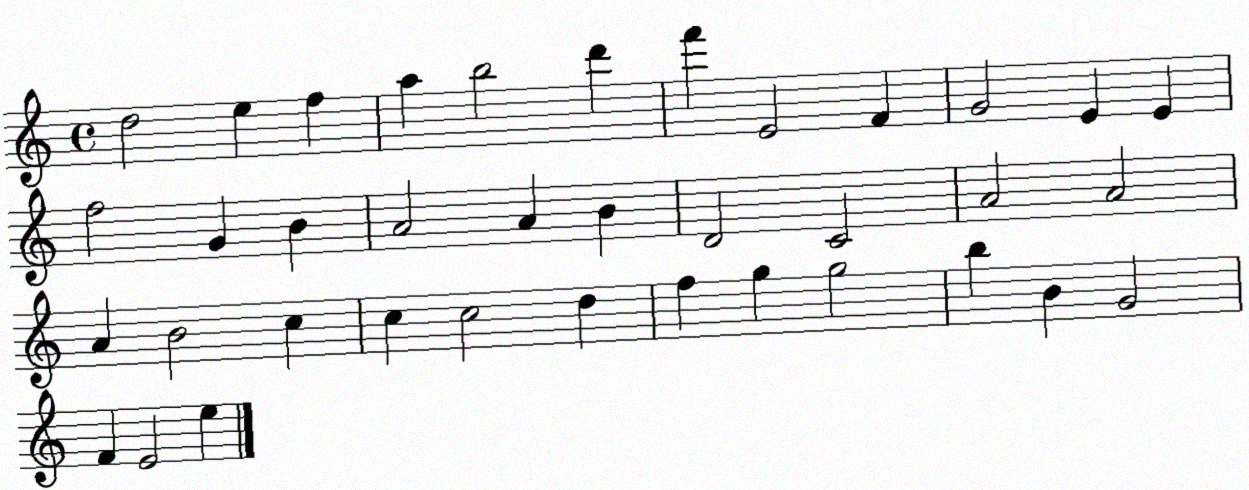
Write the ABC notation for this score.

X:1
T:
M:C
L:1/8
K:C
d4 e2 f2 | a2 b4 d'2 | f'2 E4 F2 | G4 E2 E2 |
f4 G2 B2 | A4 A2 B2 | D4 C4 | A4 A4 |
A2 B4 c2 | c2 c4 d2 | f2 g2 g4 | b2 B2 G4 |
F2 E4 e2 |]